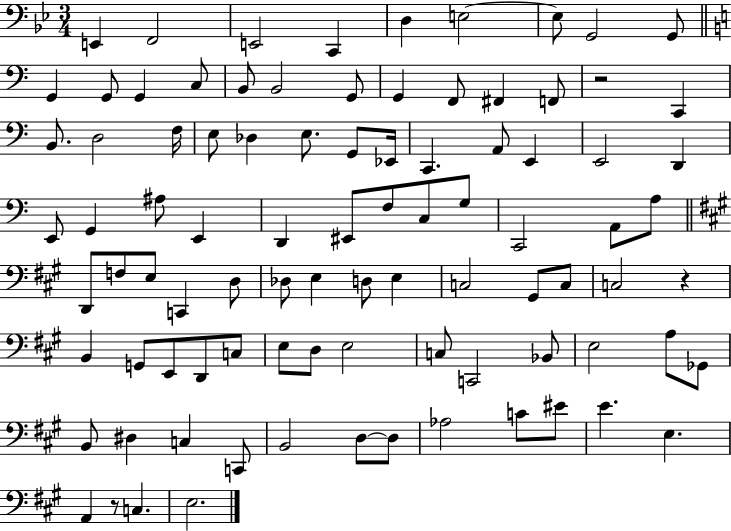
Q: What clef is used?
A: bass